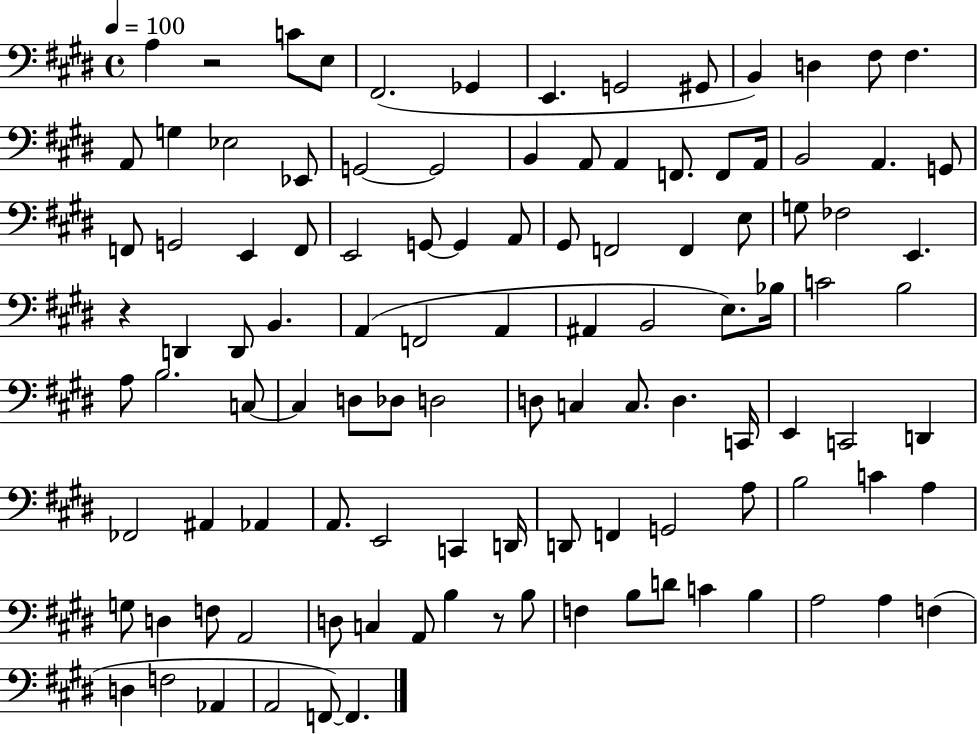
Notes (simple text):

A3/q R/h C4/e E3/e F#2/h. Gb2/q E2/q. G2/h G#2/e B2/q D3/q F#3/e F#3/q. A2/e G3/q Eb3/h Eb2/e G2/h G2/h B2/q A2/e A2/q F2/e. F2/e A2/s B2/h A2/q. G2/e F2/e G2/h E2/q F2/e E2/h G2/e G2/q A2/e G#2/e F2/h F2/q E3/e G3/e Fb3/h E2/q. R/q D2/q D2/e B2/q. A2/q F2/h A2/q A#2/q B2/h E3/e. Bb3/s C4/h B3/h A3/e B3/h. C3/e C3/q D3/e Db3/e D3/h D3/e C3/q C3/e. D3/q. C2/s E2/q C2/h D2/q Fb2/h A#2/q Ab2/q A2/e. E2/h C2/q D2/s D2/e F2/q G2/h A3/e B3/h C4/q A3/q G3/e D3/q F3/e A2/h D3/e C3/q A2/e B3/q R/e B3/e F3/q B3/e D4/e C4/q B3/q A3/h A3/q F3/q D3/q F3/h Ab2/q A2/h F2/e F2/q.